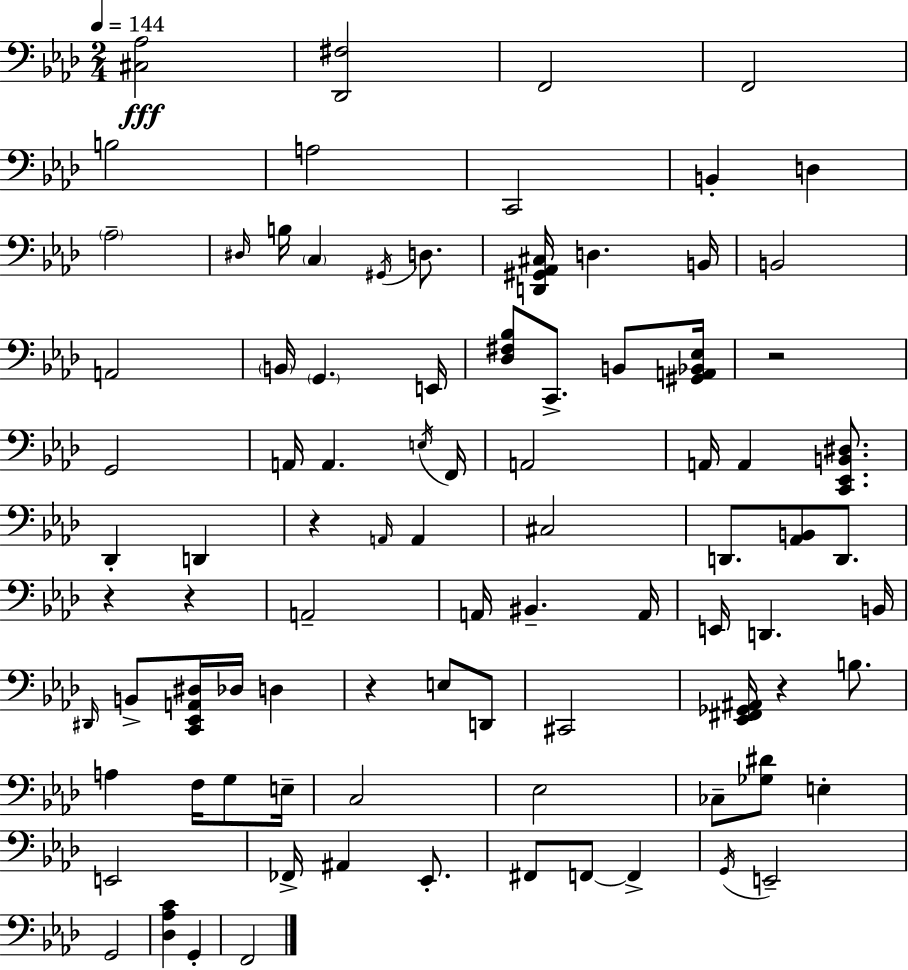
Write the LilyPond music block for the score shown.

{
  \clef bass
  \numericTimeSignature
  \time 2/4
  \key aes \major
  \tempo 4 = 144
  <cis aes>2\fff | <des, fis>2 | f,2 | f,2 | \break b2 | a2 | c,2 | b,4-. d4 | \break \parenthesize aes2-- | \grace { dis16 } b16 \parenthesize c4 \acciaccatura { gis,16 } d8. | <d, gis, aes, cis>16 d4. b,16 | b,2 | \break a,2 | \parenthesize b,16 \parenthesize g,4. e,16 | <des fis bes>8 c,8.-> b,8 <gis, a, bes, ees>16 | r2 | \break g,2 | a,16 a,4. \acciaccatura { e16 } f,16 | a,2 | a,16 a,4 <c, ees, b, dis>8. | \break des,4-. d,4 | r4 \grace { a,16 } a,4 | cis2 | d,8. <aes, b,>8 d,8. | \break r4 r4 | a,2-- | a,16 bis,4.-- a,16 | e,16 d,4. b,16 | \break \grace { dis,16 } b,8-> <c, ees, a, dis>16 des16 d4 | r4 e8 d,8 | cis,2 | <ees, fis, ges, ais,>16 r4 b8. | \break a4 f16 g8 e16-- | c2 | ees2 | ces8-- <ges dis'>8 e4-. | \break e,2 | fes,16-> ais,4 ees,8.-. | fis,8 f,8~ f,4-> | \acciaccatura { g,16 } e,2-- | \break g,2 | <des aes c'>4 g,4-. | f,2 | \bar "|."
}